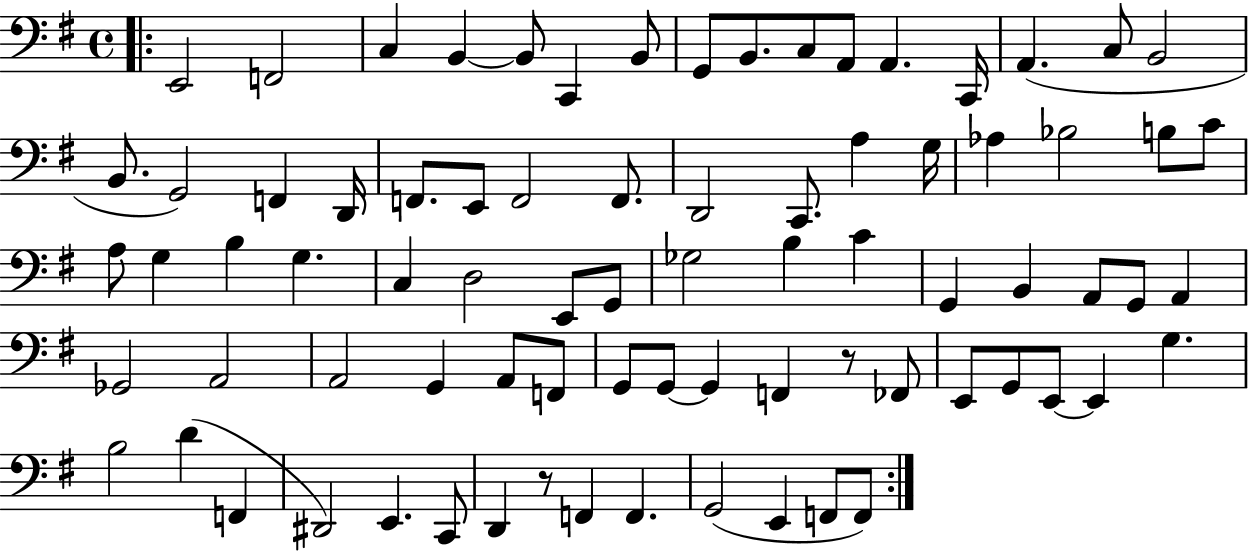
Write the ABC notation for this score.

X:1
T:
M:C
L:1/8
K:G clef=bass
|: E,,4 =F,,4 | C,2 B,,2- B,, C,,2 B,, | G,, B,,3/2 C, A,, A,,3 C,,/2 | (A,,3 C, B,,4 |
B,,3/2 G,,4) =F,,2 D,,/2 | =F,,3/2 E,, =F,,4 =F,,3/2 | D,,4 C,,3/2 A,2 G,/2 | _A,2 _B,4 =B, C |
A, G,2 B,2 G,3 | C,2 D,4 E,, G,, | _G,4 B,2 C2 | G,,2 B,,2 A,, G,, A,,2 |
_G,,4 A,,4 | A,,4 G,,2 A,, =F,, | G,, G,,- G,,2 =F,,2 z _F,, | E,, G,, E,,- E,,2 G,3 |
B,4 (D2 =F,,2 | ^D,,4) E,,3 C,, | D,,2 z =F,,2 =F,,3 | (G,,4 E,,2 =F,, =F,,) :|